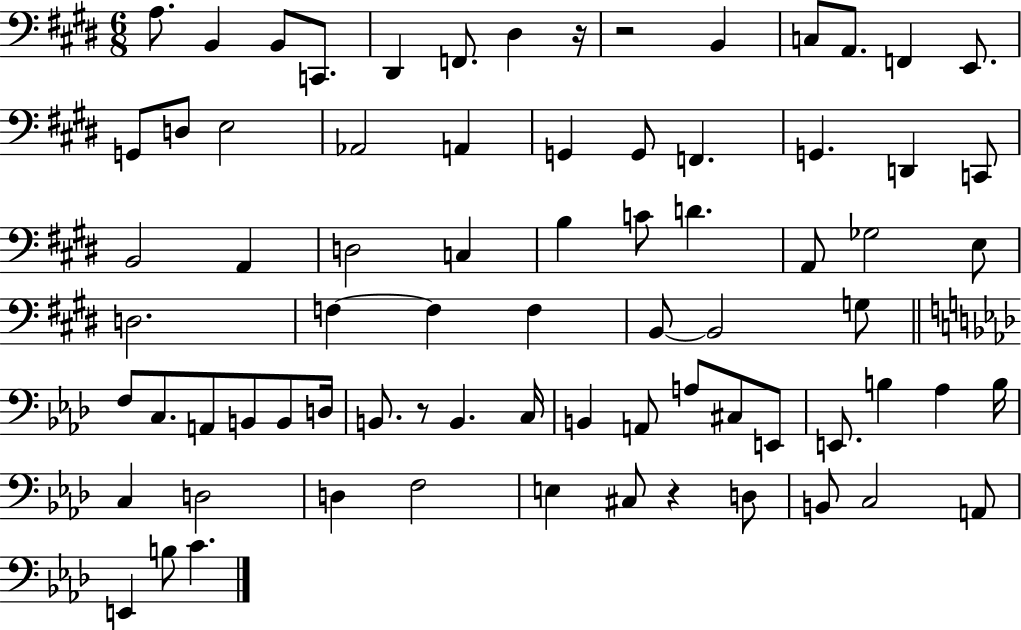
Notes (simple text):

A3/e. B2/q B2/e C2/e. D#2/q F2/e. D#3/q R/s R/h B2/q C3/e A2/e. F2/q E2/e. G2/e D3/e E3/h Ab2/h A2/q G2/q G2/e F2/q. G2/q. D2/q C2/e B2/h A2/q D3/h C3/q B3/q C4/e D4/q. A2/e Gb3/h E3/e D3/h. F3/q F3/q F3/q B2/e B2/h G3/e F3/e C3/e. A2/e B2/e B2/e D3/s B2/e. R/e B2/q. C3/s B2/q A2/e A3/e C#3/e E2/e E2/e. B3/q Ab3/q B3/s C3/q D3/h D3/q F3/h E3/q C#3/e R/q D3/e B2/e C3/h A2/e E2/q B3/e C4/q.